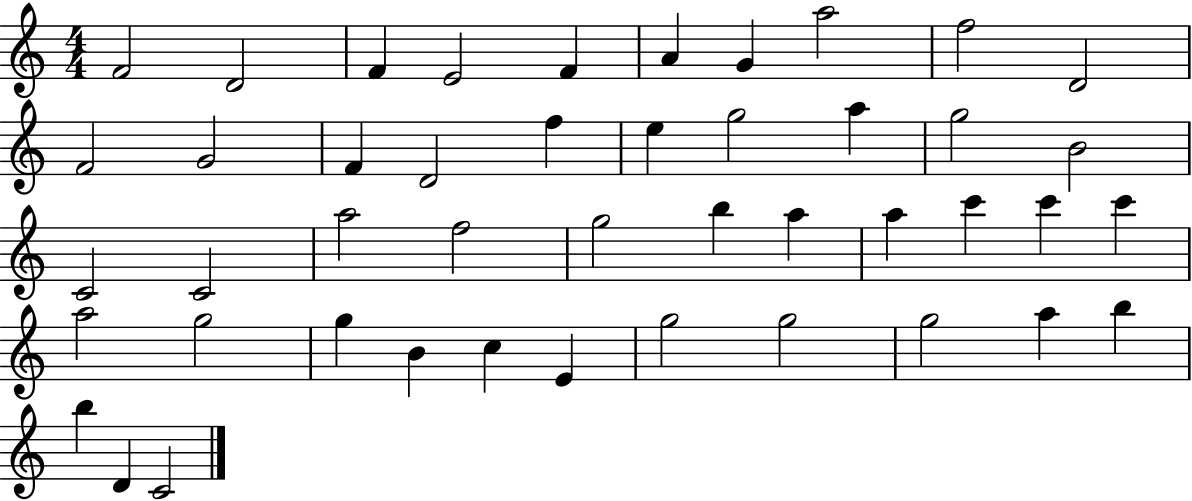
{
  \clef treble
  \numericTimeSignature
  \time 4/4
  \key c \major
  f'2 d'2 | f'4 e'2 f'4 | a'4 g'4 a''2 | f''2 d'2 | \break f'2 g'2 | f'4 d'2 f''4 | e''4 g''2 a''4 | g''2 b'2 | \break c'2 c'2 | a''2 f''2 | g''2 b''4 a''4 | a''4 c'''4 c'''4 c'''4 | \break a''2 g''2 | g''4 b'4 c''4 e'4 | g''2 g''2 | g''2 a''4 b''4 | \break b''4 d'4 c'2 | \bar "|."
}